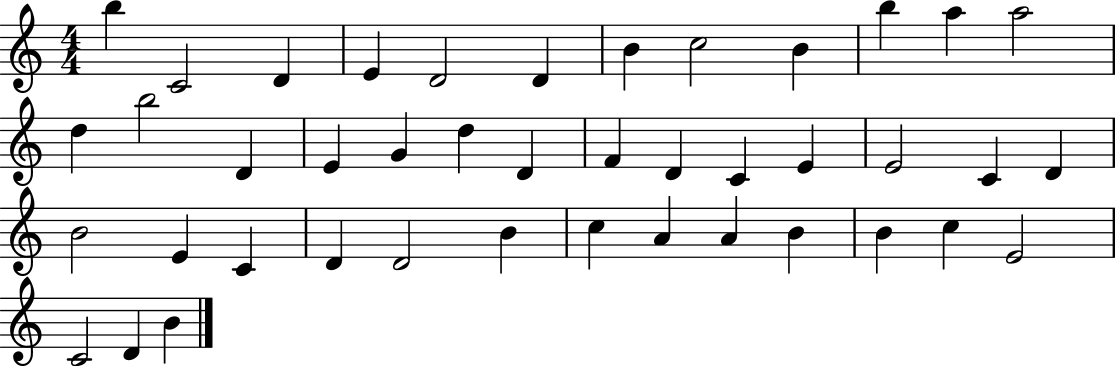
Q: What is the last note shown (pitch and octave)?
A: B4